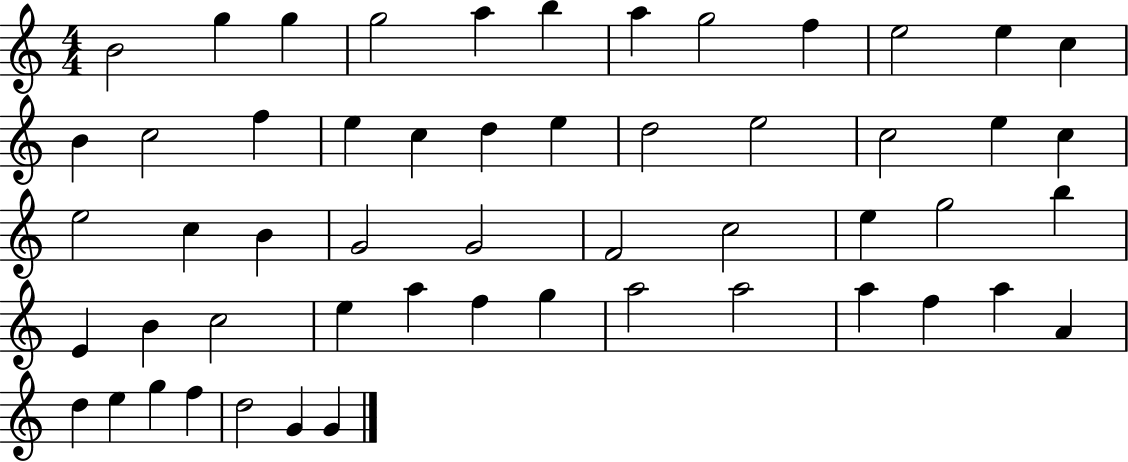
B4/h G5/q G5/q G5/h A5/q B5/q A5/q G5/h F5/q E5/h E5/q C5/q B4/q C5/h F5/q E5/q C5/q D5/q E5/q D5/h E5/h C5/h E5/q C5/q E5/h C5/q B4/q G4/h G4/h F4/h C5/h E5/q G5/h B5/q E4/q B4/q C5/h E5/q A5/q F5/q G5/q A5/h A5/h A5/q F5/q A5/q A4/q D5/q E5/q G5/q F5/q D5/h G4/q G4/q